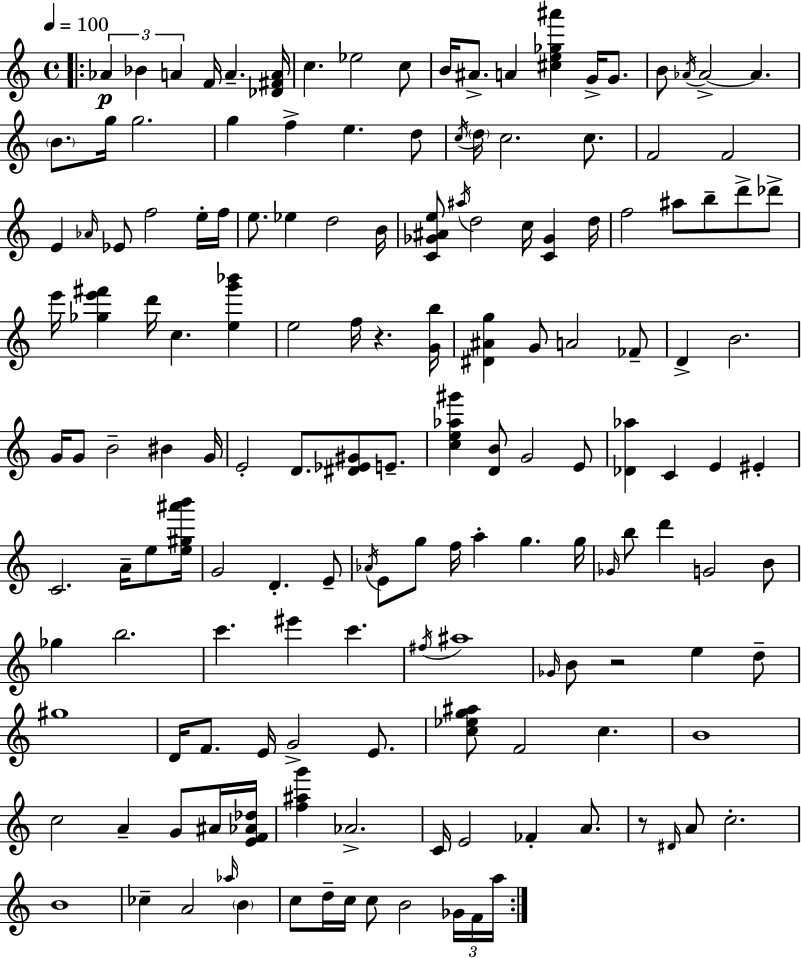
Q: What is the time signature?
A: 4/4